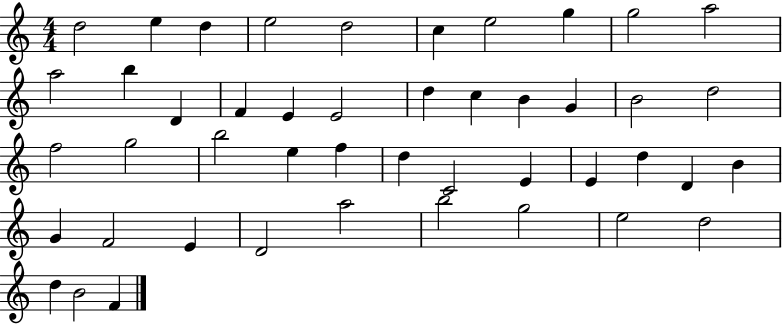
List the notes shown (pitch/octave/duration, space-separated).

D5/h E5/q D5/q E5/h D5/h C5/q E5/h G5/q G5/h A5/h A5/h B5/q D4/q F4/q E4/q E4/h D5/q C5/q B4/q G4/q B4/h D5/h F5/h G5/h B5/h E5/q F5/q D5/q C4/h E4/q E4/q D5/q D4/q B4/q G4/q F4/h E4/q D4/h A5/h B5/h G5/h E5/h D5/h D5/q B4/h F4/q